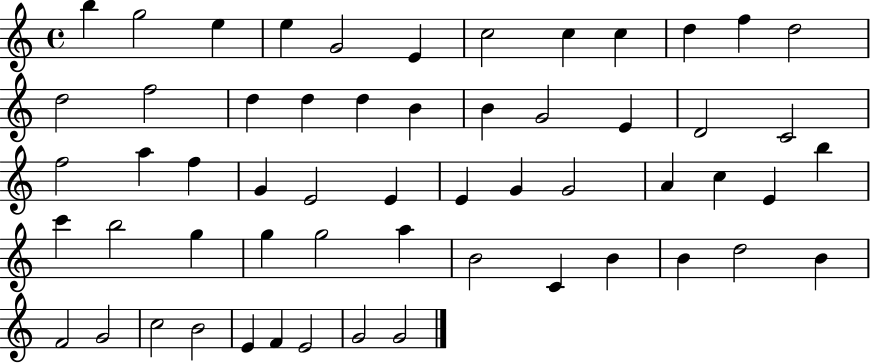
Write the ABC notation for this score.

X:1
T:
M:C
L:1/8
K:C
b2 g4 e2 | e2 G4 E2 | c4 c2 c2 | d2 f2 d4 |
d4 f4 | d2 d2 d2 B2 | B2 G4 E2 | D4 C4 |
f4 a2 f2 | G2 E4 E2 | E2 G2 G4 | A2 c2 E2 b2 |
c'2 b4 g2 | g2 g4 a2 | B4 C2 B2 | B2 d4 B2 |
F4 G4 | c4 B4 | E2 F2 E4 | G4 G4 |]